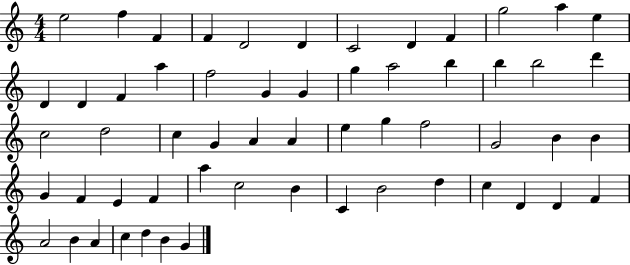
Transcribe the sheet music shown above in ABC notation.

X:1
T:
M:4/4
L:1/8
K:C
e4 f2 F2 | F2 D4 D2 | C4 D2 F2 | g4 a2 e2 |
D2 D2 F2 a2 | f4 G2 G2 | g2 a4 b2 | b2 b4 d'2 |
c4 d4 | c2 G2 A2 A2 | e2 g2 f4 | G4 B2 B2 |
G2 F2 E2 F2 | a2 c4 B2 | C2 B4 d2 | c2 D2 D2 F2 |
A4 B2 A2 | c2 d2 B2 G2 |]